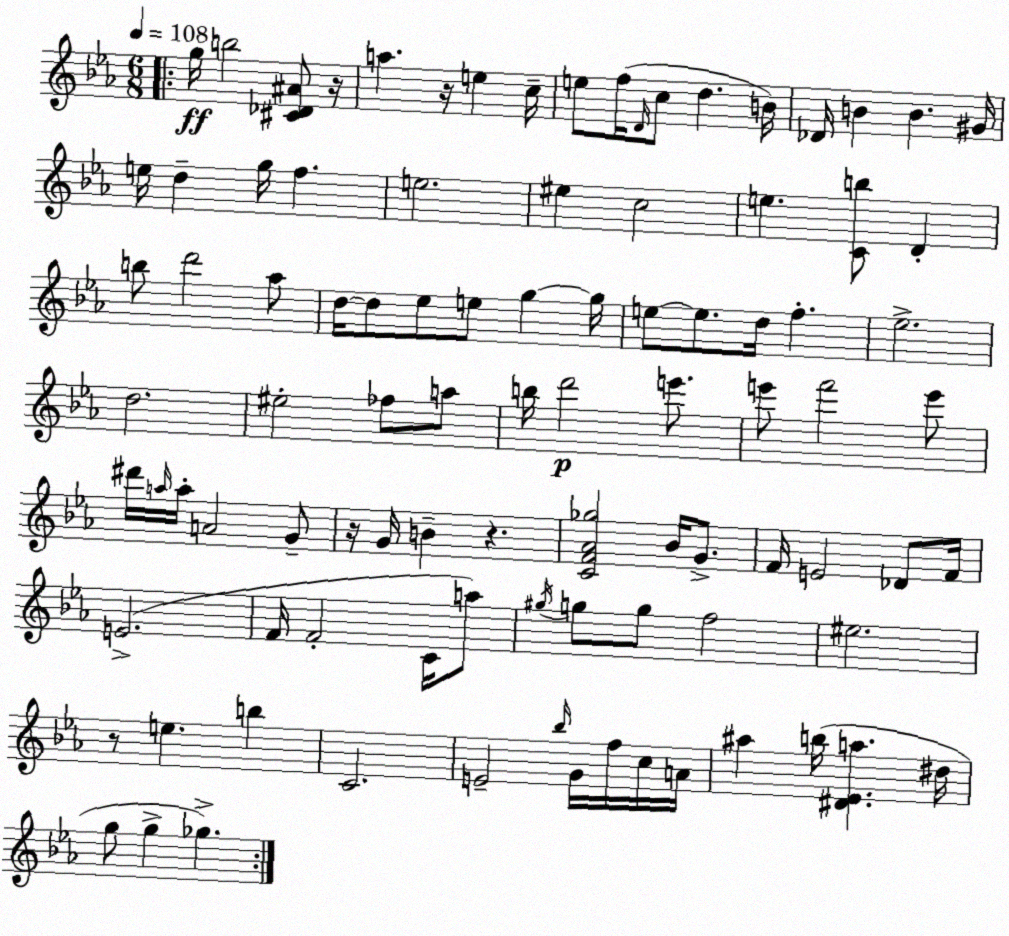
X:1
T:
M:6/8
L:1/8
Q:1/4=108
K:Eb
|: !ff!g/2 =b4 [^C_D^A] z/2 | =a3 z/2 =e2 !tenuto!c/2 | =e (f/2 {D/2} c d3 =B/2) | _D/2 =B2 =B3 ^G/2 |
=e/2 !tenuto!d2 g/2 f3 | =e6 | ^e2 c4 | =e3 [C=b] .D2 |
=b d'4 a | d/2- d e =e g2- g/2 | =e- =e3/2 d/2 .f3 | !accent!e6 |
d6 | .^e4 _f =a | =b/2 !p!d'4 =e'3/2 | =e' f'4 =e' |
^d'/2 {=a/2} .=a/2 =A4 !tenuto!G | z/2 G/2 !tenuto!=B2 z3 | [CFA_g]4 B/2 !accent!=G3/2 | F/2 =E4 _D F/2 |
(!accent!=E6 | F/2 .F4 C/2 =a) | {/^g/2} =g =g f4 | ^e6 |
z =e3 =b2 | C6 | !tenuto!=E4 {b/2} G/2 f/2 c/2 =A/2 | ^a2 (=b/2 [^DE=a]3 ^d/2 |
g !accent!g2 !accent!_g3) :|